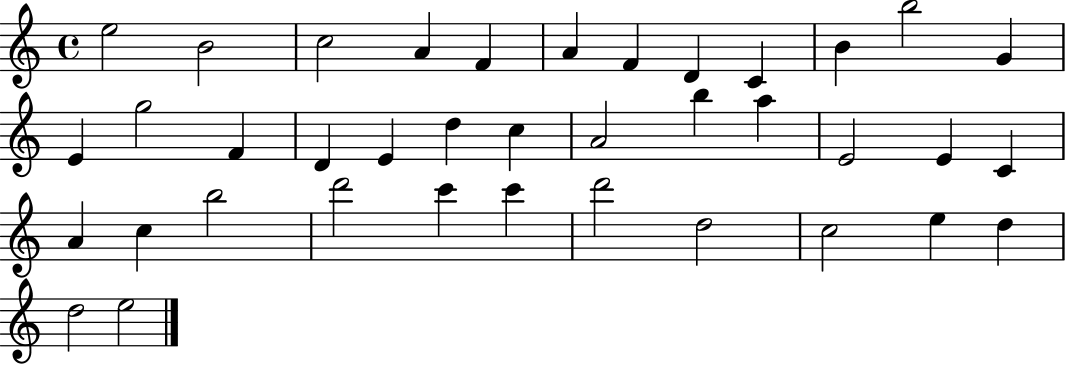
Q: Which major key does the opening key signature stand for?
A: C major